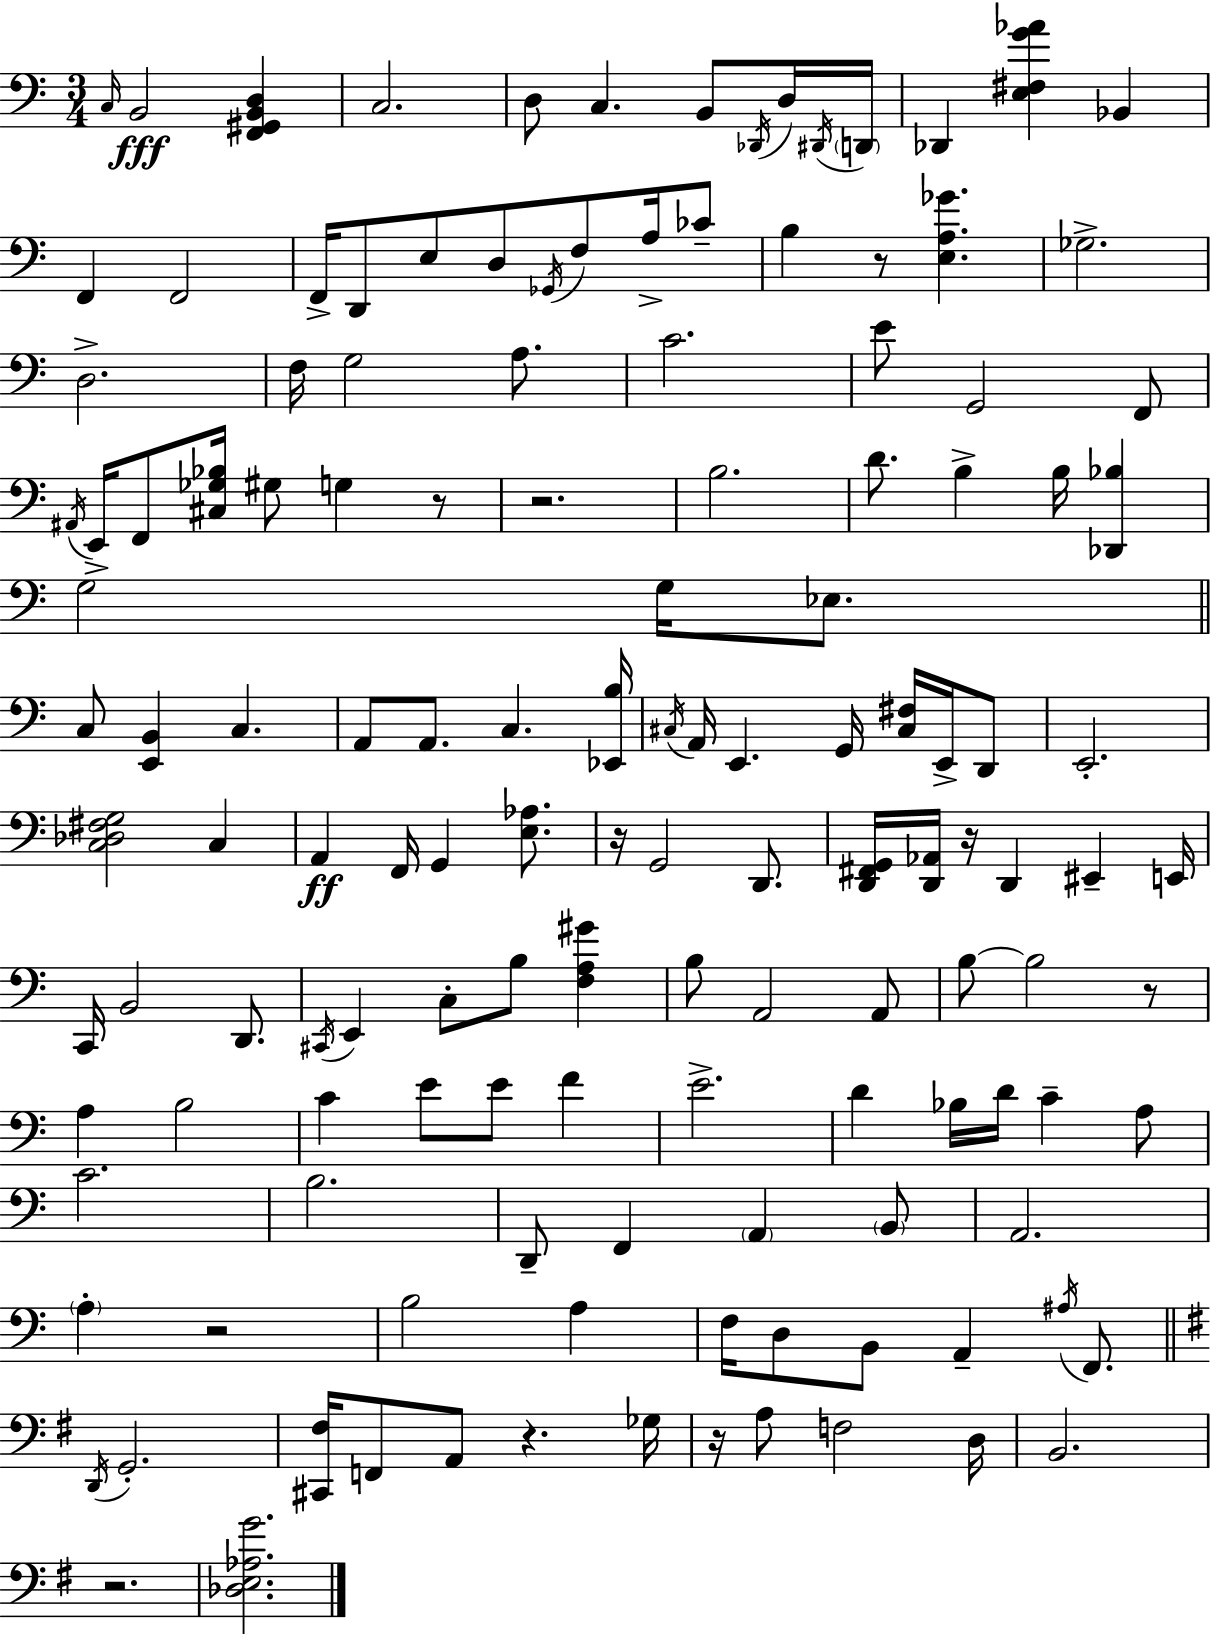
{
  \clef bass
  \numericTimeSignature
  \time 3/4
  \key c \major
  \grace { c16 }\fff b,2 <f, gis, b, d>4 | c2. | d8 c4. b,8 \acciaccatura { des,16 } d16 \acciaccatura { dis,16 } \parenthesize d,16 | des,4 <e fis g' aes'>4 bes,4 | \break f,4 f,2 | f,16-> d,8 e8 d8 \acciaccatura { ges,16 } f8 a16-> ces'8-- | b4 r8 <e a ges'>4. | ges2.-> | \break d2.-> | f16 g2 a8. | c'2. | e'8 g,2 f,8 | \break \acciaccatura { ais,16 } e,16-> f,8 <cis ges bes>16 gis8 g4 r8 | r2. | b2. | d'8. b4-> b16 <des, bes>4 | \break g2 g16 ees8. | \bar "||" \break \key a \minor c8 <e, b,>4 c4. | a,8 a,8. c4. <ees, b>16 | \acciaccatura { cis16 } a,16 e,4. g,16 <cis fis>16 e,16-> d,8 | e,2.-. | \break <c des fis g>2 c4 | a,4\ff f,16 g,4 <e aes>8. | r16 g,2 d,8. | <d, fis, g,>16 <d, aes,>16 r16 d,4 eis,4-- e,16 | \break c,16 b,2 d,8. | \acciaccatura { cis,16 } e,4 c8-. b8 <f a gis'>4 | b8 a,2 a,8 | b8~ b2 r8 | \break a4 b2 | c'4 e'8 e'8 f'4 | e'2.-> | d'4 bes16 d'16 c'4-- a8 | \break c'2. | b2. | d,8-- f,4 \parenthesize a,4 \parenthesize b,8 | a,2. | \break \parenthesize a4-. r2 | b2 a4 | f16 d8 b,8 a,4-- \acciaccatura { ais16 } f,8. | \bar "||" \break \key e \minor \acciaccatura { d,16 } g,2.-. | <cis, fis>16 f,8 a,8 r4. ges16 | r16 a8 f2 d16 | b,2. | \break r2. | <des e aes g'>2. | \bar "|."
}